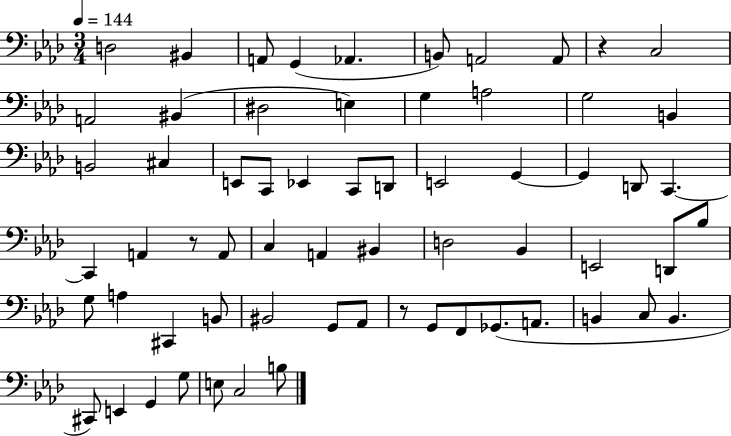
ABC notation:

X:1
T:
M:3/4
L:1/8
Q:1/4=144
K:Ab clef=bass
=D,4 ^B,,2 | =A,, (G,,2 _A,,3 | =B,,) =A,,4 =A,, | z2 C,4 |
=A,,4 (^B,,2 | ^D,4 =E,2) | G,2 =A,4 | G,4 =B,,2 |
=B,,4 ^C,2 | =E,, C,, _E,,2 C,, =D,, | =E,,4 G,,2- | G,,2 =D,, C,,3- |
C,,2 =A,,2 z =A,, | C,2 =A,,2 ^B,,2 | =D,4 B,,2 | =E,,4 =D,, B, |
G, =A,2 ^C,,2 =B,, | ^B,,4 G,, A,, | z G,, F,, (_G,,3/2 =A,,3/2 | =B,,2 C, =B,,3 |
^C,,) =E,,2 G,,2 G, | =E, C,4 =B, |]